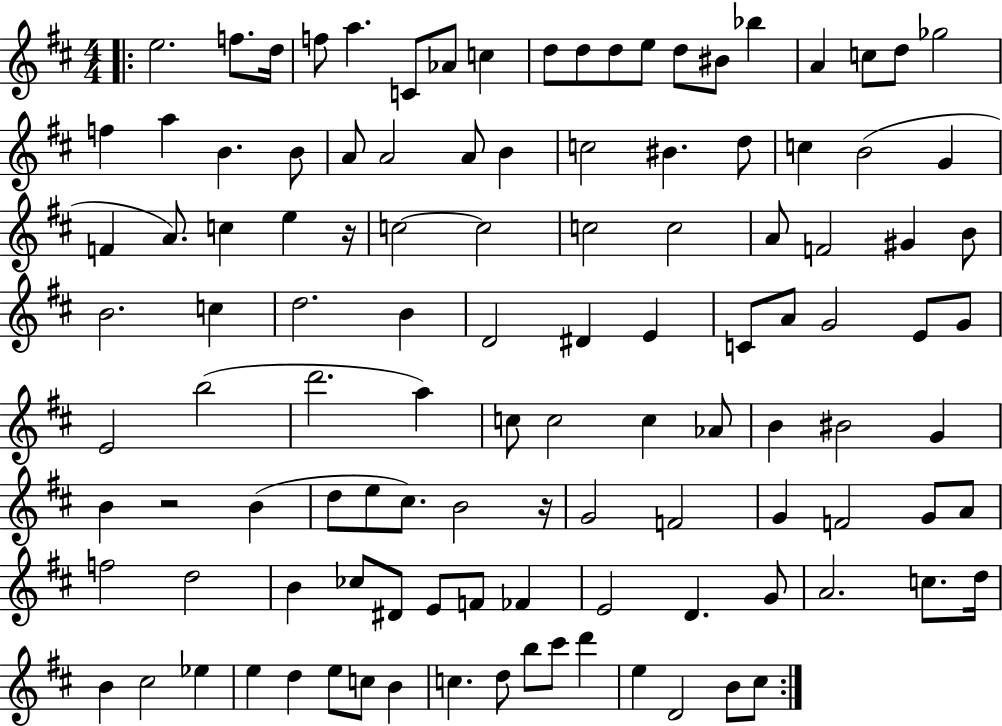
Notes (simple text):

E5/h. F5/e. D5/s F5/e A5/q. C4/e Ab4/e C5/q D5/e D5/e D5/e E5/e D5/e B#4/e Bb5/q A4/q C5/e D5/e Gb5/h F5/q A5/q B4/q. B4/e A4/e A4/h A4/e B4/q C5/h B#4/q. D5/e C5/q B4/h G4/q F4/q A4/e. C5/q E5/q R/s C5/h C5/h C5/h C5/h A4/e F4/h G#4/q B4/e B4/h. C5/q D5/h. B4/q D4/h D#4/q E4/q C4/e A4/e G4/h E4/e G4/e E4/h B5/h D6/h. A5/q C5/e C5/h C5/q Ab4/e B4/q B#4/h G4/q B4/q R/h B4/q D5/e E5/e C#5/e. B4/h R/s G4/h F4/h G4/q F4/h G4/e A4/e F5/h D5/h B4/q Cb5/e D#4/e E4/e F4/e Fb4/q E4/h D4/q. G4/e A4/h. C5/e. D5/s B4/q C#5/h Eb5/q E5/q D5/q E5/e C5/e B4/q C5/q. D5/e B5/e C#6/e D6/q E5/q D4/h B4/e C#5/e